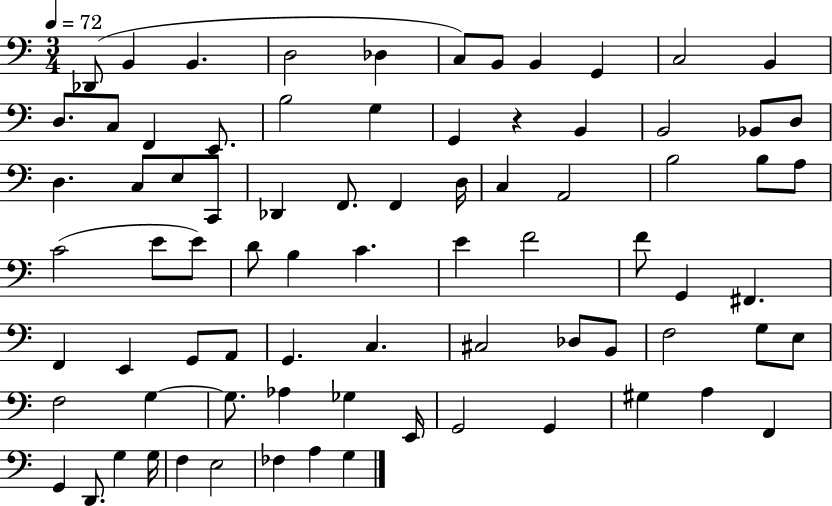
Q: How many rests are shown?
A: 1